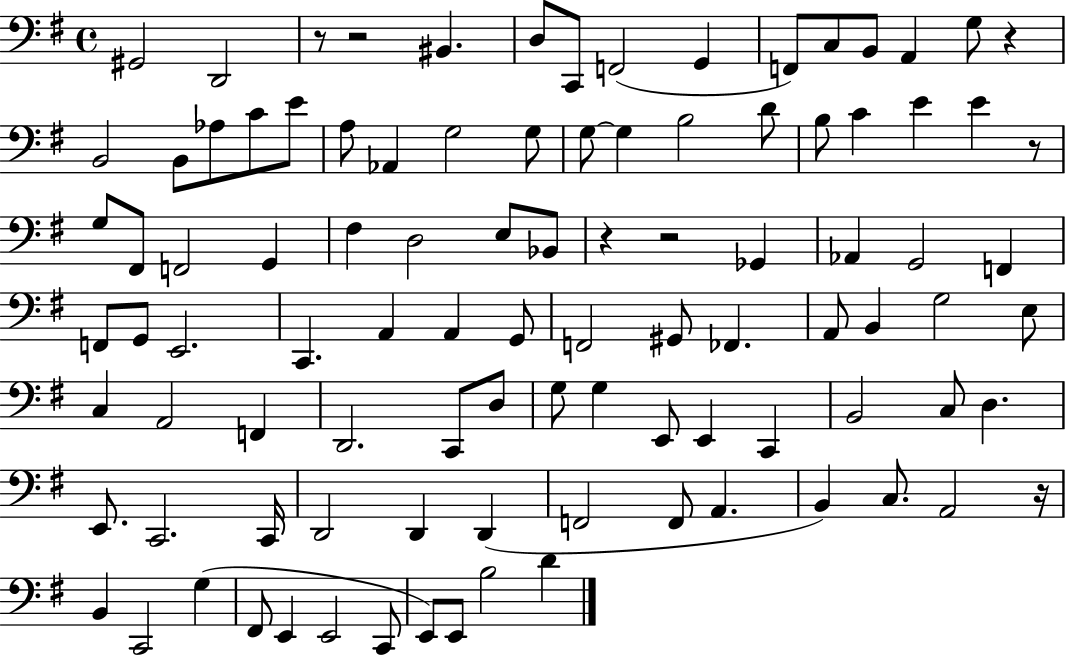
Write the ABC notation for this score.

X:1
T:
M:C
L:1/8
K:G clef=bass
^G,,4 D,,4 | z z4 ^B,,3 | D, C,, (=F,,4 G,,2 | =F,,) C, B,, A,,2 G, z2 |
B,,4 B,, _A, C E | A, _A,,2 G,4 G, | G,- G,2 B,4 D | B, C2 E2 E2 z |
G, F,, =F,,4 G,,2 | F,2 D,4 E, _B,, | z2 z4 _G,,2 | _A,,2 G,,4 =F,,2 |
=F,, G,, E,,6 | C,,3 A,,2 A,,2 G,, | =F,,4 ^G,, _F,,3 | A,, B,,2 G,4 E, |
C,2 A,,4 =F,,2 | D,,6 C,, D, | G, G,2 E,, E,,2 C,,2 | B,,4 C, D,3 |
E,,3/2 C,,6 C,,/2 | D,,4 D,,2 (D,,2 | =F,,4 =F,, A,,3 | B,,2) C,3/2 A,,4 z/2 |
B,,2 C,,4 (G,2 | F,, E,,2 E,,4 C,, | E,,) E,, B,4 D2 |]